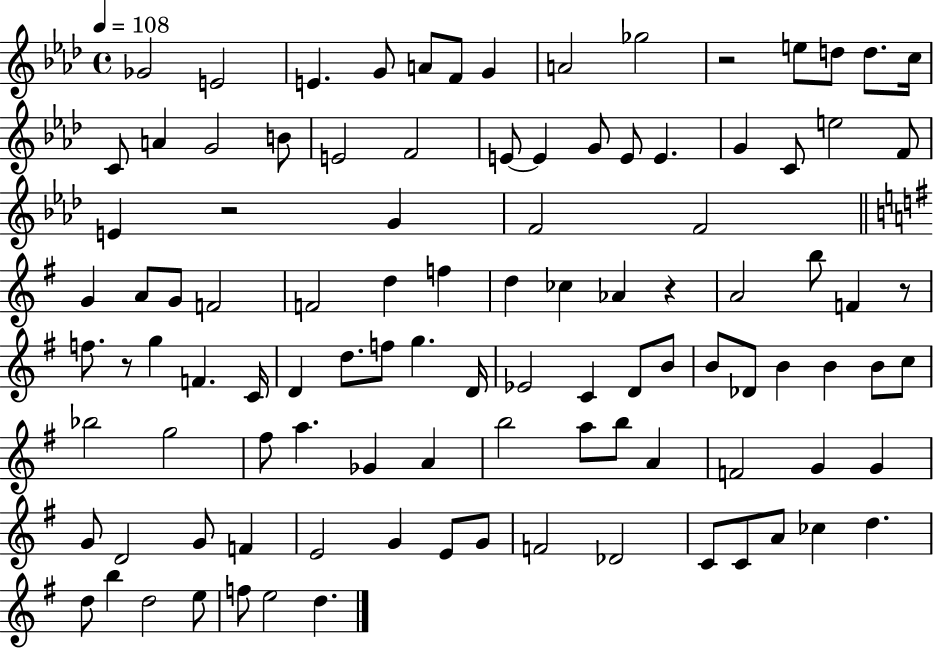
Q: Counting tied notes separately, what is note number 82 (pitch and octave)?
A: E4